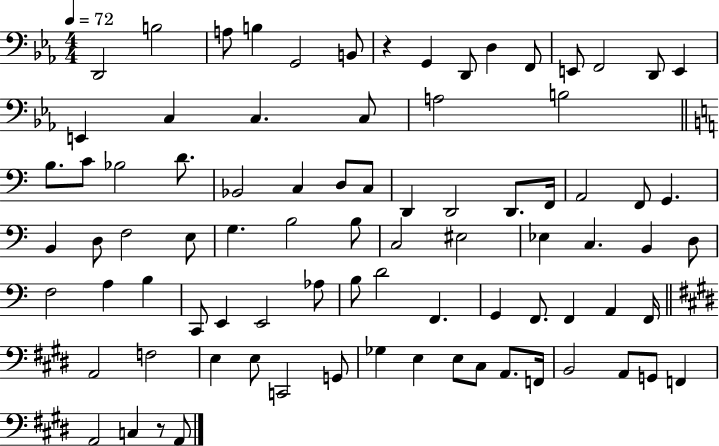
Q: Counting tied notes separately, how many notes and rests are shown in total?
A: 84